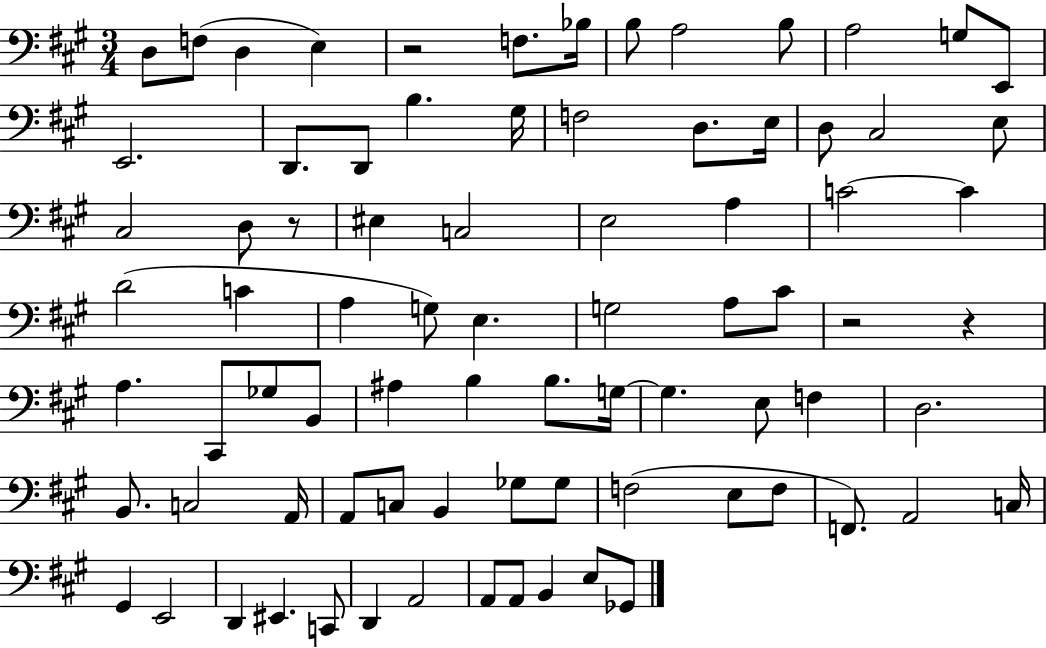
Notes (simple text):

D3/e F3/e D3/q E3/q R/h F3/e. Bb3/s B3/e A3/h B3/e A3/h G3/e E2/e E2/h. D2/e. D2/e B3/q. G#3/s F3/h D3/e. E3/s D3/e C#3/h E3/e C#3/h D3/e R/e E#3/q C3/h E3/h A3/q C4/h C4/q D4/h C4/q A3/q G3/e E3/q. G3/h A3/e C#4/e R/h R/q A3/q. C#2/e Gb3/e B2/e A#3/q B3/q B3/e. G3/s G3/q. E3/e F3/q D3/h. B2/e. C3/h A2/s A2/e C3/e B2/q Gb3/e Gb3/e F3/h E3/e F3/e F2/e. A2/h C3/s G#2/q E2/h D2/q E#2/q. C2/e D2/q A2/h A2/e A2/e B2/q E3/e Gb2/e